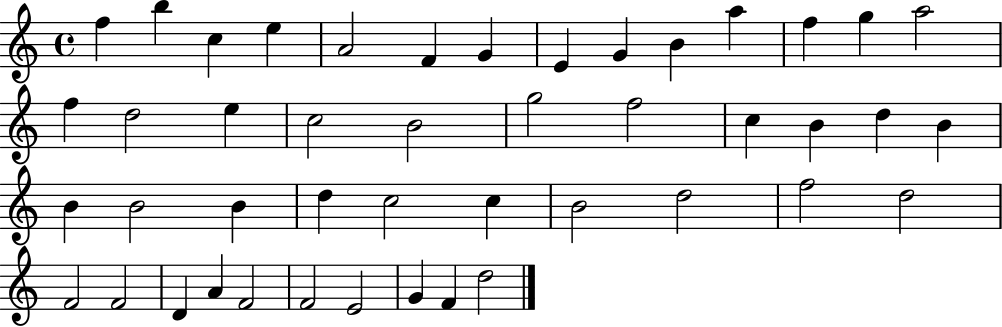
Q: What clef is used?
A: treble